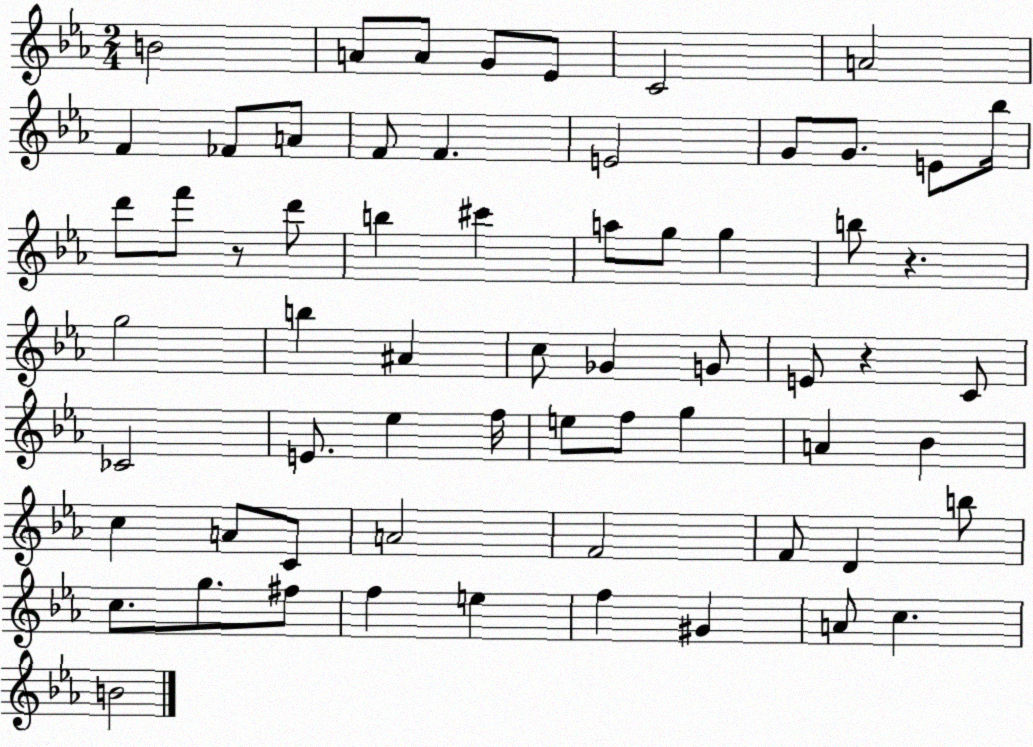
X:1
T:
M:2/4
L:1/8
K:Eb
=B4 | =A =A G E | C4 | =A4 |
F2 _F =A | F F3 | =E4 | G G3/2 =E b/2 |
d' f' z d' | =b2 ^c'2 | =a g g2 | =b z3 |
g4 | =b2 ^A2 | c _G2 =G | =E z2 C |
_C4 | =E3/2 _e2 f/2 | =e f g2 | =A2 B2 |
c2 =A C | =A4 | F4 | F D2 =b |
c3/2 g3/2 ^f | f2 =e2 | f2 ^G2 | =A c3 |
=B4 |]